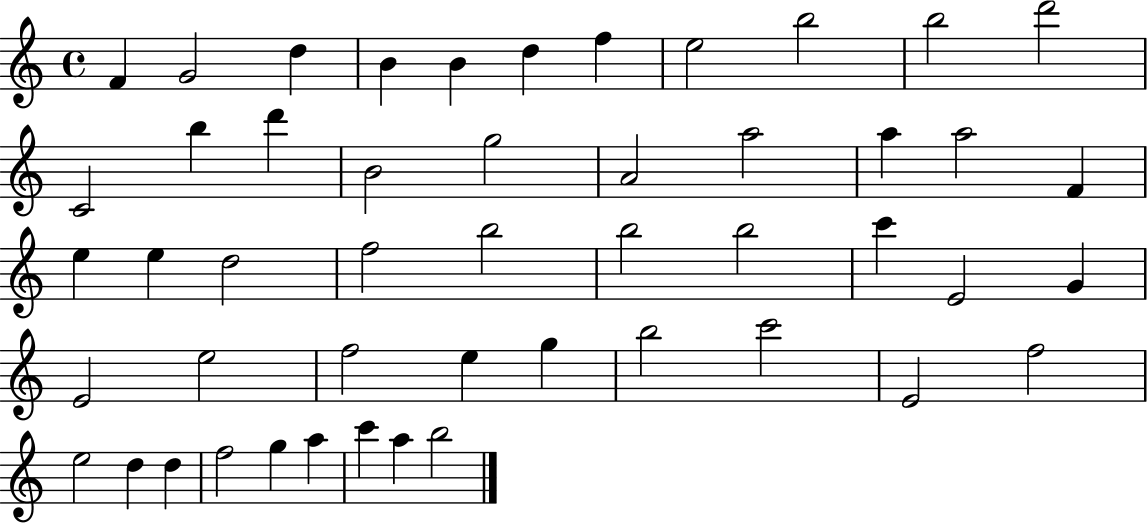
X:1
T:
M:C
L:1/8
K:C
F2 G4 d2 | B2 B2 d2 f2 | e4 b4 | b4 d'4 |
C4 b2 d'2 | B4 g4 | A4 a4 | a2 a4 F2 |
e2 e2 d4 | f4 b4 | b4 b4 | c'2 E4 G2 |
E4 e4 | f4 e2 g2 | b4 c'4 | E4 f4 |
e4 d2 d2 | f4 g2 a2 | c'2 a2 b4 |]